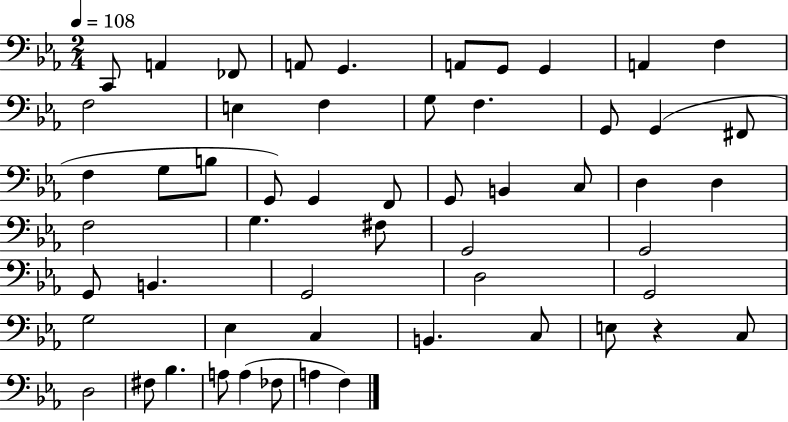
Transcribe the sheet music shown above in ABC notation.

X:1
T:
M:2/4
L:1/8
Q:1/4=108
K:Eb clef=bass
C,, =A,,2 _F,, | =A,, G,,3 | =A,, G,, G,,2 | =A,,2 F,2 |
F,4 | =E,2 F,2 | G, F,3 | G,, (G,,2 ^F,, |
F,2 G, =B, | G,,) G,,2 F,, | G,, =B,,2 C, | D,2 D,2 |
F,4 | G,3 ^F, | G,,4 | G,,4 |
G,, =B,,3 | G,,4 | D,4 | G,,4 |
G,4 | E,2 C,2 | =B,,3 C, | =E, z2 C, |
D,4 | ^F, B,3 | =A, (=A,2 _F, | =A,2 F,2) |]